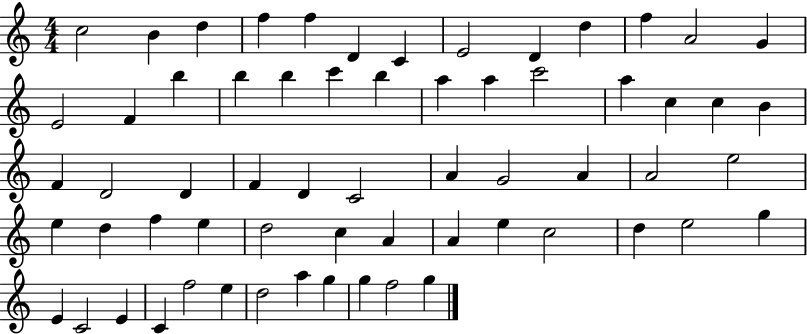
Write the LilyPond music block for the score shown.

{
  \clef treble
  \numericTimeSignature
  \time 4/4
  \key c \major
  c''2 b'4 d''4 | f''4 f''4 d'4 c'4 | e'2 d'4 d''4 | f''4 a'2 g'4 | \break e'2 f'4 b''4 | b''4 b''4 c'''4 b''4 | a''4 a''4 c'''2 | a''4 c''4 c''4 b'4 | \break f'4 d'2 d'4 | f'4 d'4 c'2 | a'4 g'2 a'4 | a'2 e''2 | \break e''4 d''4 f''4 e''4 | d''2 c''4 a'4 | a'4 e''4 c''2 | d''4 e''2 g''4 | \break e'4 c'2 e'4 | c'4 f''2 e''4 | d''2 a''4 g''4 | g''4 f''2 g''4 | \break \bar "|."
}